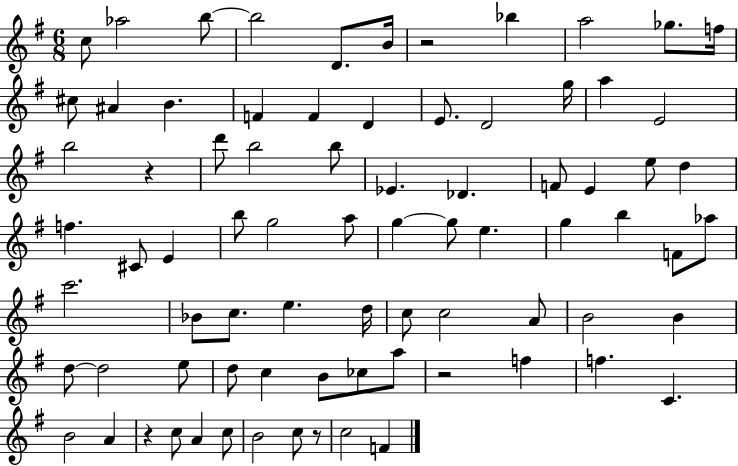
C5/e Ab5/h B5/e B5/h D4/e. B4/s R/h Bb5/q A5/h Gb5/e. F5/s C#5/e A#4/q B4/q. F4/q F4/q D4/q E4/e. D4/h G5/s A5/q E4/h B5/h R/q D6/e B5/h B5/e Eb4/q. Db4/q. F4/e E4/q E5/e D5/q F5/q. C#4/e E4/q B5/e G5/h A5/e G5/q G5/e E5/q. G5/q B5/q F4/e Ab5/e C6/h. Bb4/e C5/e. E5/q. D5/s C5/e C5/h A4/e B4/h B4/q D5/e D5/h E5/e D5/e C5/q B4/e Cb5/e A5/e R/h F5/q F5/q. C4/q. B4/h A4/q R/q C5/e A4/q C5/e B4/h C5/e R/e C5/h F4/q